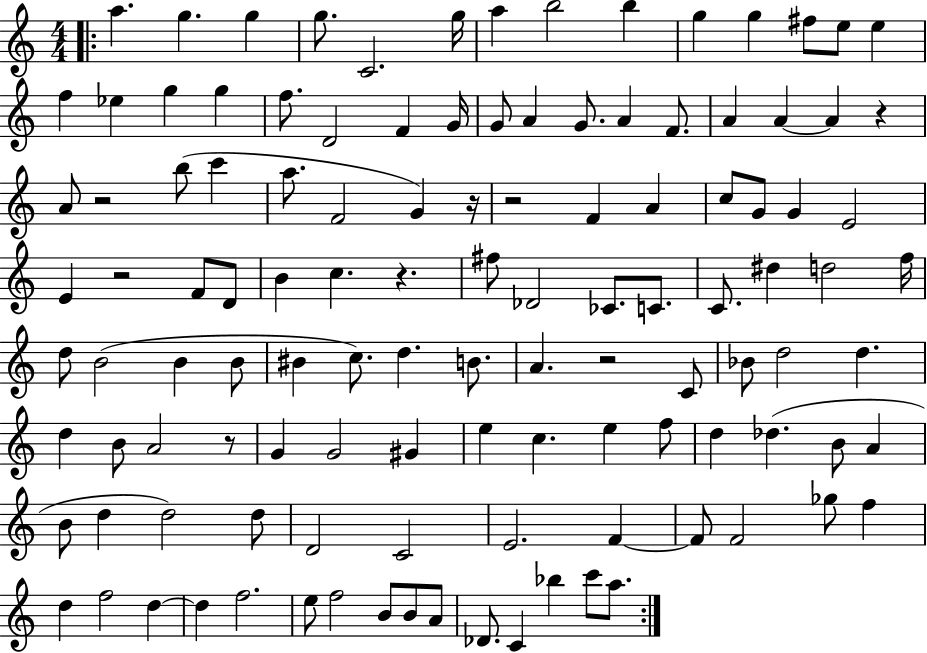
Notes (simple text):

A5/q. G5/q. G5/q G5/e. C4/h. G5/s A5/q B5/h B5/q G5/q G5/q F#5/e E5/e E5/q F5/q Eb5/q G5/q G5/q F5/e. D4/h F4/q G4/s G4/e A4/q G4/e. A4/q F4/e. A4/q A4/q A4/q R/q A4/e R/h B5/e C6/q A5/e. F4/h G4/q R/s R/h F4/q A4/q C5/e G4/e G4/q E4/h E4/q R/h F4/e D4/e B4/q C5/q. R/q. F#5/e Db4/h Cb4/e. C4/e. C4/e. D#5/q D5/h F5/s D5/e B4/h B4/q B4/e B#4/q C5/e. D5/q. B4/e. A4/q. R/h C4/e Bb4/e D5/h D5/q. D5/q B4/e A4/h R/e G4/q G4/h G#4/q E5/q C5/q. E5/q F5/e D5/q Db5/q. B4/e A4/q B4/e D5/q D5/h D5/e D4/h C4/h E4/h. F4/q F4/e F4/h Gb5/e F5/q D5/q F5/h D5/q D5/q F5/h. E5/e F5/h B4/e B4/e A4/e Db4/e. C4/q Bb5/q C6/e A5/e.